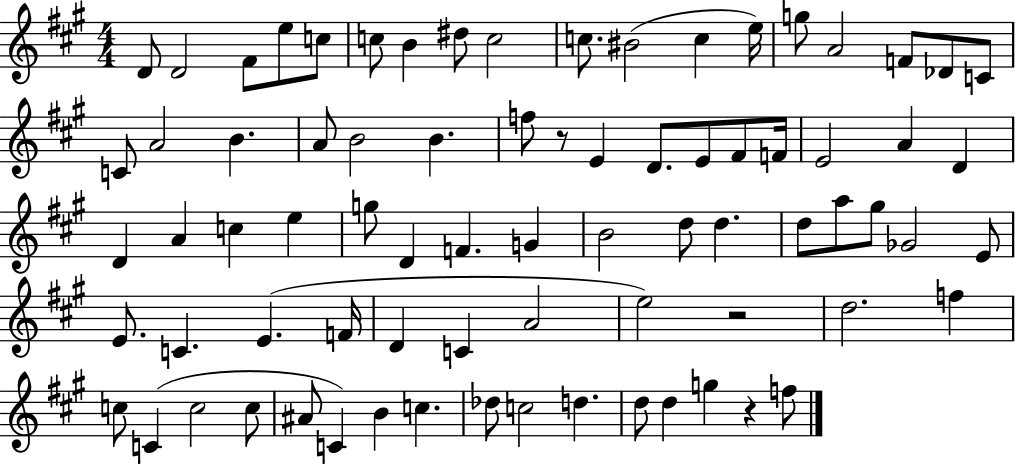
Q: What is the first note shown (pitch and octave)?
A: D4